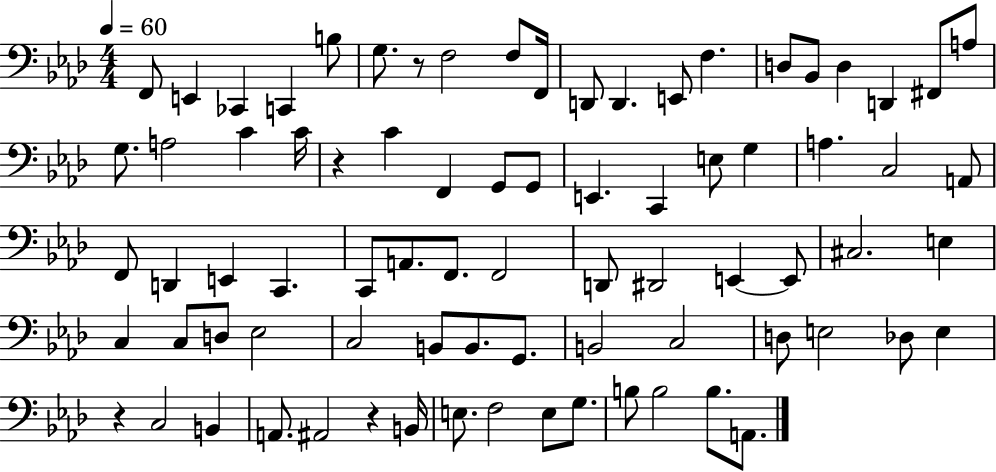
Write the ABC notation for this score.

X:1
T:
M:4/4
L:1/8
Q:1/4=60
K:Ab clef=bass
F,, =E,,2 _C,,2 =C,,2 =B, | G,3/2 z F,4 F, F,,/2 | =D,, =D,,3 =E,, F,3 | =D, B,, =D,2 =D,,2 ^F,, =A, |
G,3/2 =A,4 C2 C/2 | z2 C2 F,,2 G,, G,, | =E,,3 C,,2 =E, G,2 | =A,3 C,4 =A,, |
F,, =D,,2 =E,,2 C,,3 | C,, =A,,3/2 F,,3/2 F,,4 | =D,, ^D,,4 =E,,2- =E,, | ^C,6 =E,2 |
C,2 C, =D, E,4 | C,4 =B,, =B,,3/2 G,,3/2 | =B,,4 C,4 | =D, =E,4 _D, =E,2 |
z2 C,4 =B,,2 | =A,,3/2 ^A,,4 z2 =B,,/2 | =E,3/2 F,4 =E, G,3/2 | =B, =B,4 =B,3/2 =A,,3/2 |]